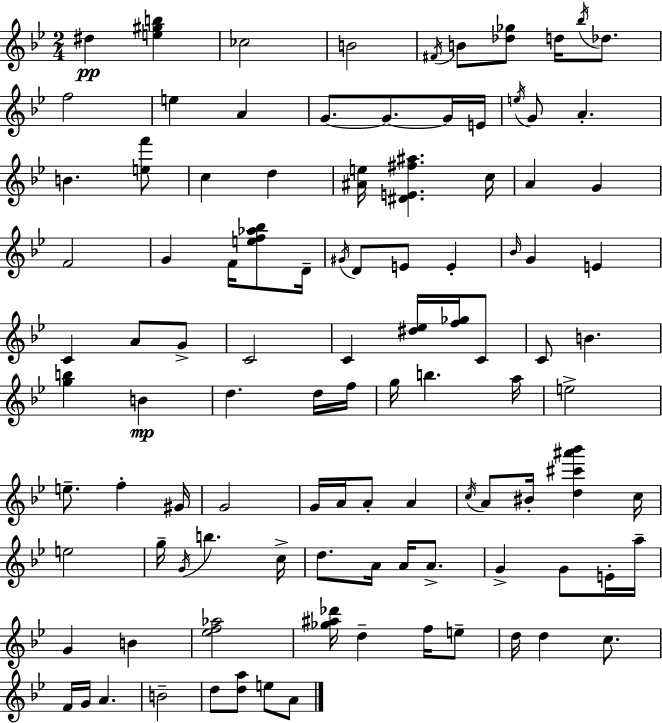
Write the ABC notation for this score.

X:1
T:
M:2/4
L:1/8
K:Gm
!pp!^d2 [=e^g=b]2 | _c4 | =B4 | {/^F/2} =B [_d_g] =d/2 {/_b/2} _d3/2 |
f4 | =e2 A2 | G3/2- G3/2- G/2 =E/2 | {/=e/2} G .A3 |
=B3 [=ef'] | c2 d2 | [^A=e]/2 [^D=E^f^a]3 c/2 | A2 G2 |
F4 | G2 F/2 [=ef_ab] !tenuto!D/2 | {/^G/2} D =E .=E2 | {B/2} G2 =E2 |
C2 A !accent!G | C4 | C2 [^de]/2 [f_g]/2 C | C =B3 |
[g=b]2 !mp!=B2 | d3 d/2 f/2 | g/2 =b3 a/2 | !accent!=e4 |
!tenuto!=e3/2 .f2 ^G/2 | G4 | G/2 A/2 .A A2 | {/c/2} A .^B/2 [d^c'^a'_b']2 =c/2 |
=e4 | !tenuto!g/2 {/G/2} =b3 !accent!c/2 | d3/2 A/2 A/2 !accent!A3/2 | !accent!G2 G .=E/2 !tenuto!a/2 |
G2 =B2 | [ef_a]4 | [_g^a_d']/2 !tenuto!=d2 f/2 !tenuto!=e | d/2 d2 c3/2 |
F/2 G/2 A3 | !tenuto!=B4 | d [da] =e A |]